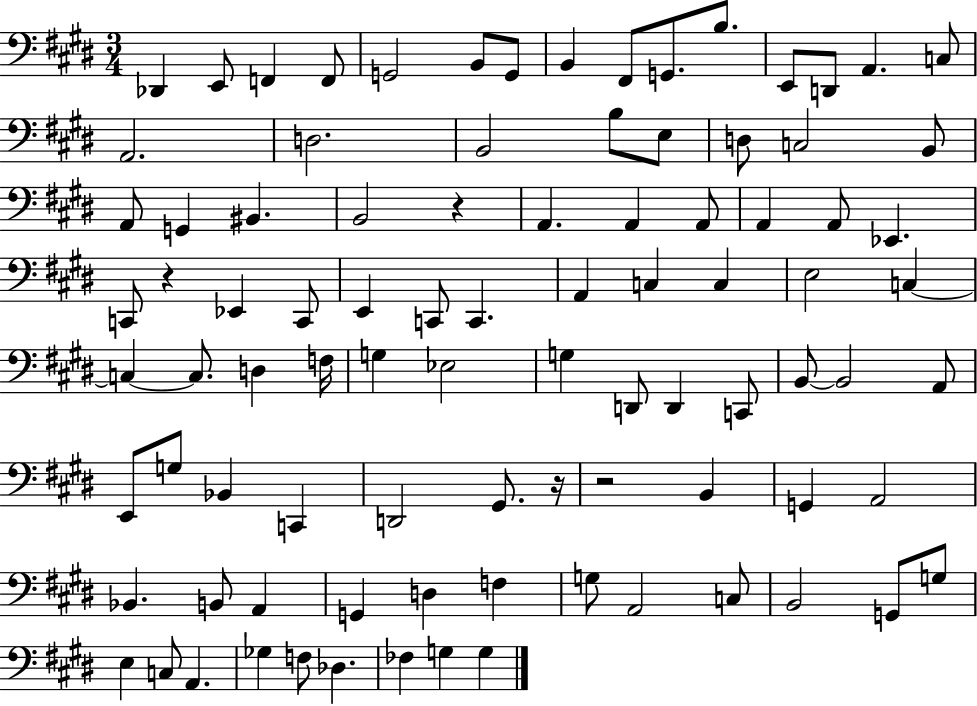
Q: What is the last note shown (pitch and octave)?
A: G3